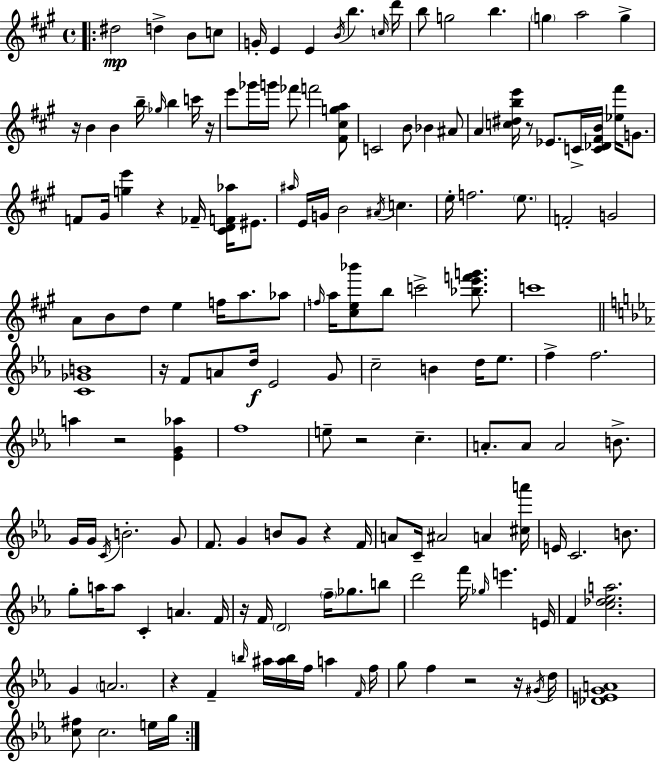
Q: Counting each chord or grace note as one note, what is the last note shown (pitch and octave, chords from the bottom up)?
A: G5